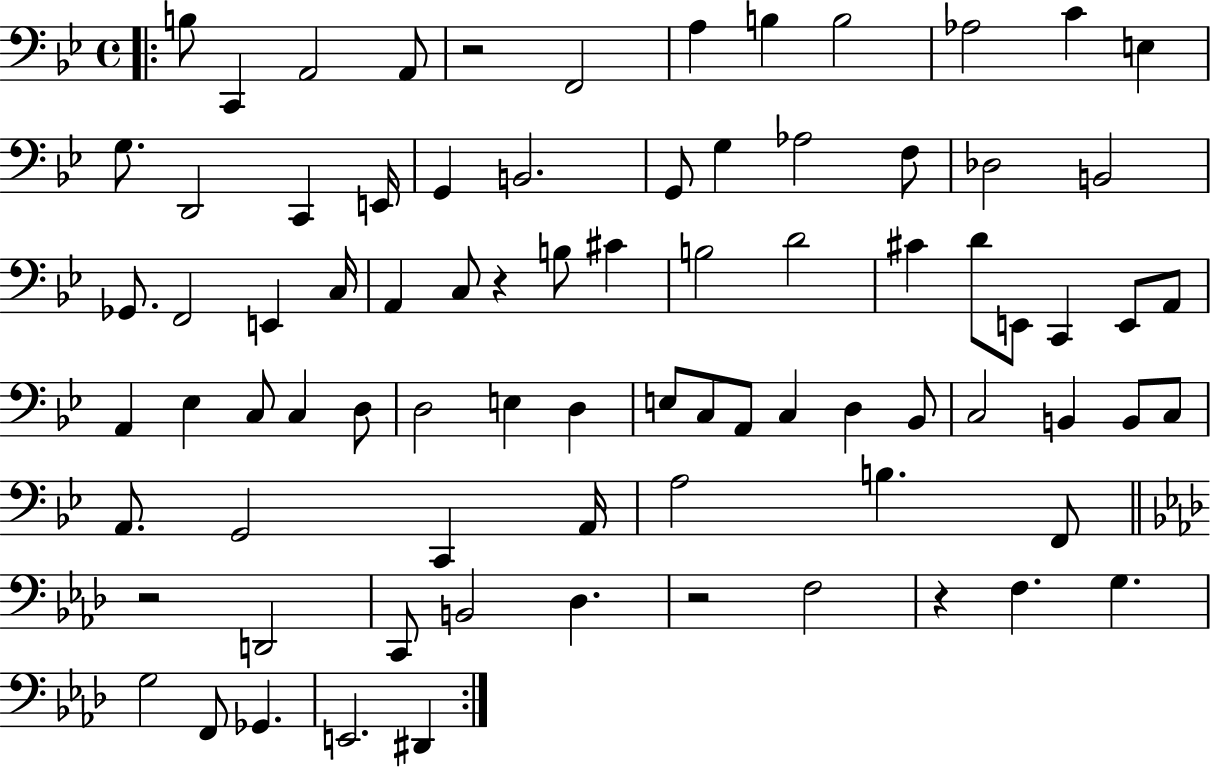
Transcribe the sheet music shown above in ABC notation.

X:1
T:
M:C
L:1/8
K:Bb clef=bass
|: =B, C,,2 A,,4 A,, | z4 F,,4 | A,2 =B,2 =B,4 | _A,4 C2 =E,2 |
G,3/2 D,,4 C,,2 =E,,/2 | G,,2 =B,,6 | G,, G,2 _A,4 F, | _D,4 =B,,4 |
_G,,3/2 F,,4 =E,,2 C,/2 | A,,2 C, z2 =B, ^C2 | =B,4 D4 | ^C2 D =E,, =C,,2 =E,, A,, |
A,,2 E,2 C, C,2 D, | D,4 =E,2 D,2 | =E, C, A,, C,2 D,2 B,, | C,4 =B,,2 =B,, C, |
A,,3/2 G,,4 C,,2 A,,/2 | A,4 =B,3 F,, ||
K:Ab clef=bass
z4 =D,,4 | C,, =B,,4 D,3 | z4 F,4 | z2 F,3 G,3 |
G,4 F,, _G,,3 | =E,,6 ^D,,2 :|